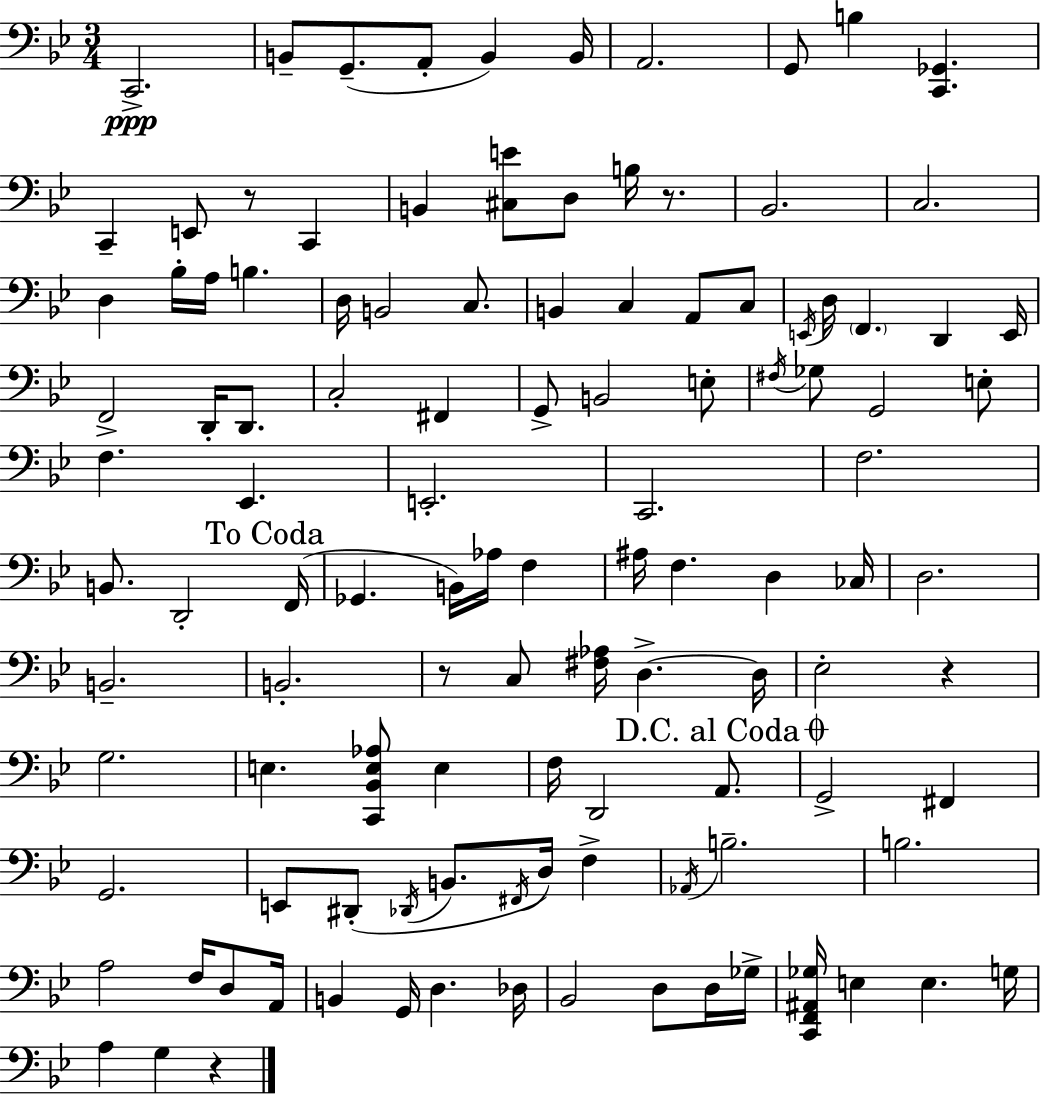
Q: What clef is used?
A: bass